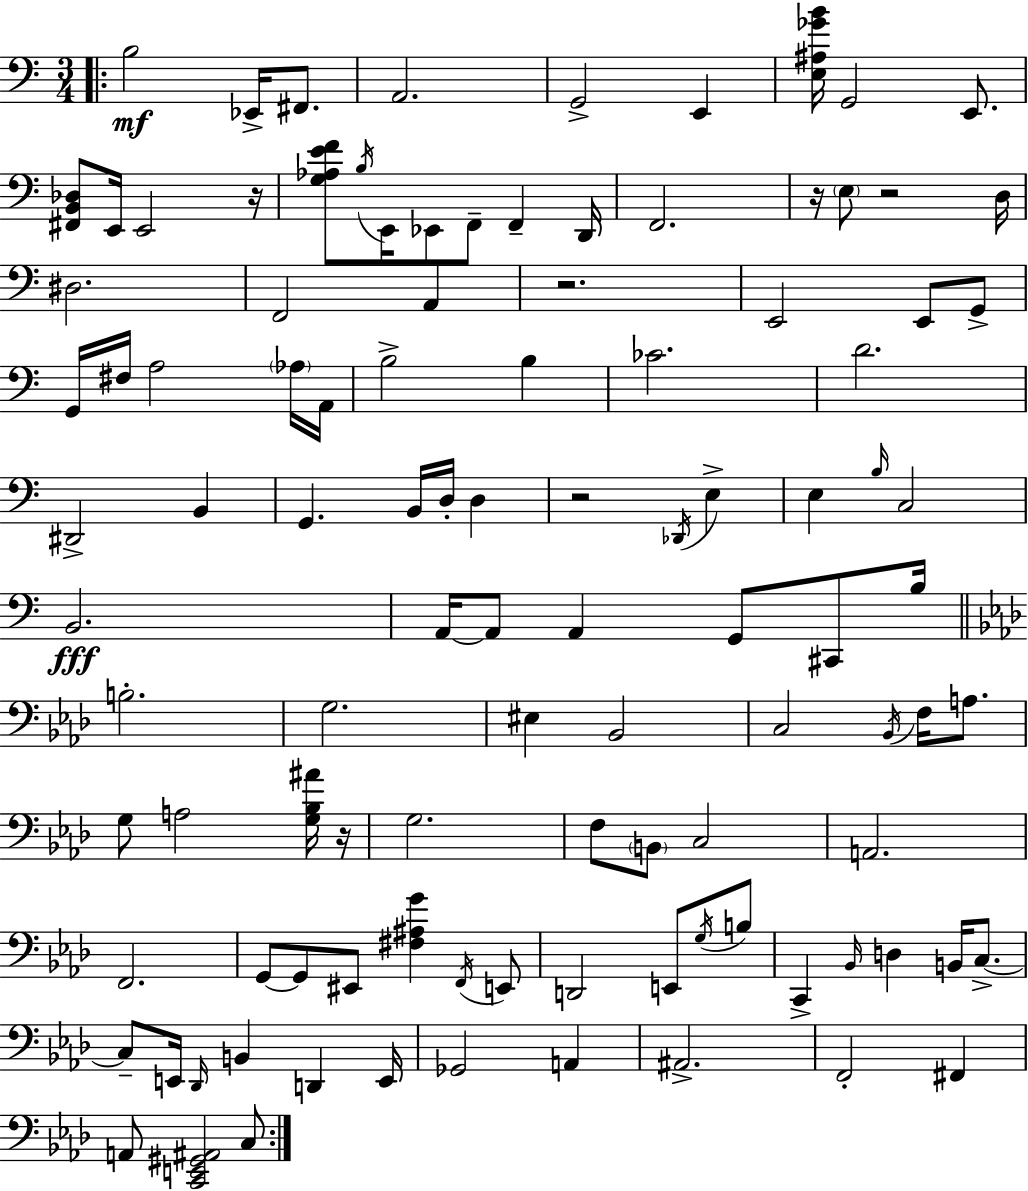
B3/h Eb2/s F#2/e. A2/h. G2/h E2/q [E3,A#3,Gb4,B4]/s G2/h E2/e. [F#2,B2,Db3]/e E2/s E2/h R/s [G3,Ab3,E4,F4]/e {B3/s} E2/s Eb2/e F2/e F2/q D2/s F2/h. R/s E3/e R/h D3/s D#3/h. F2/h A2/q R/h. E2/h E2/e G2/e G2/s F#3/s A3/h Ab3/s A2/s B3/h B3/q Cb4/h. D4/h. D#2/h B2/q G2/q. B2/s D3/s D3/q R/h {Db2/s} E3/q E3/q {B3/s} C3/h B2/h. A2/s A2/e A2/q G2/e C#2/e B3/s B3/h. G3/h. E#3/q Bb2/h C3/h {Bb2/s} F3/s A3/e. G3/e A3/h [G3,Bb3,A#4]/s R/s G3/h. F3/e B2/e C3/h A2/h. F2/h. G2/e G2/e E#2/e [F#3,A#3,G4]/q {F2/s} E2/e D2/h E2/e {G3/s} B3/e C2/q {Bb2/s} D3/q B2/s C3/e. C3/e E2/s {Db2/s} B2/q D2/q E2/s Gb2/h A2/q A#2/h. F2/h F#2/q A2/e [C2,E2,G#2,A#2]/h C3/e